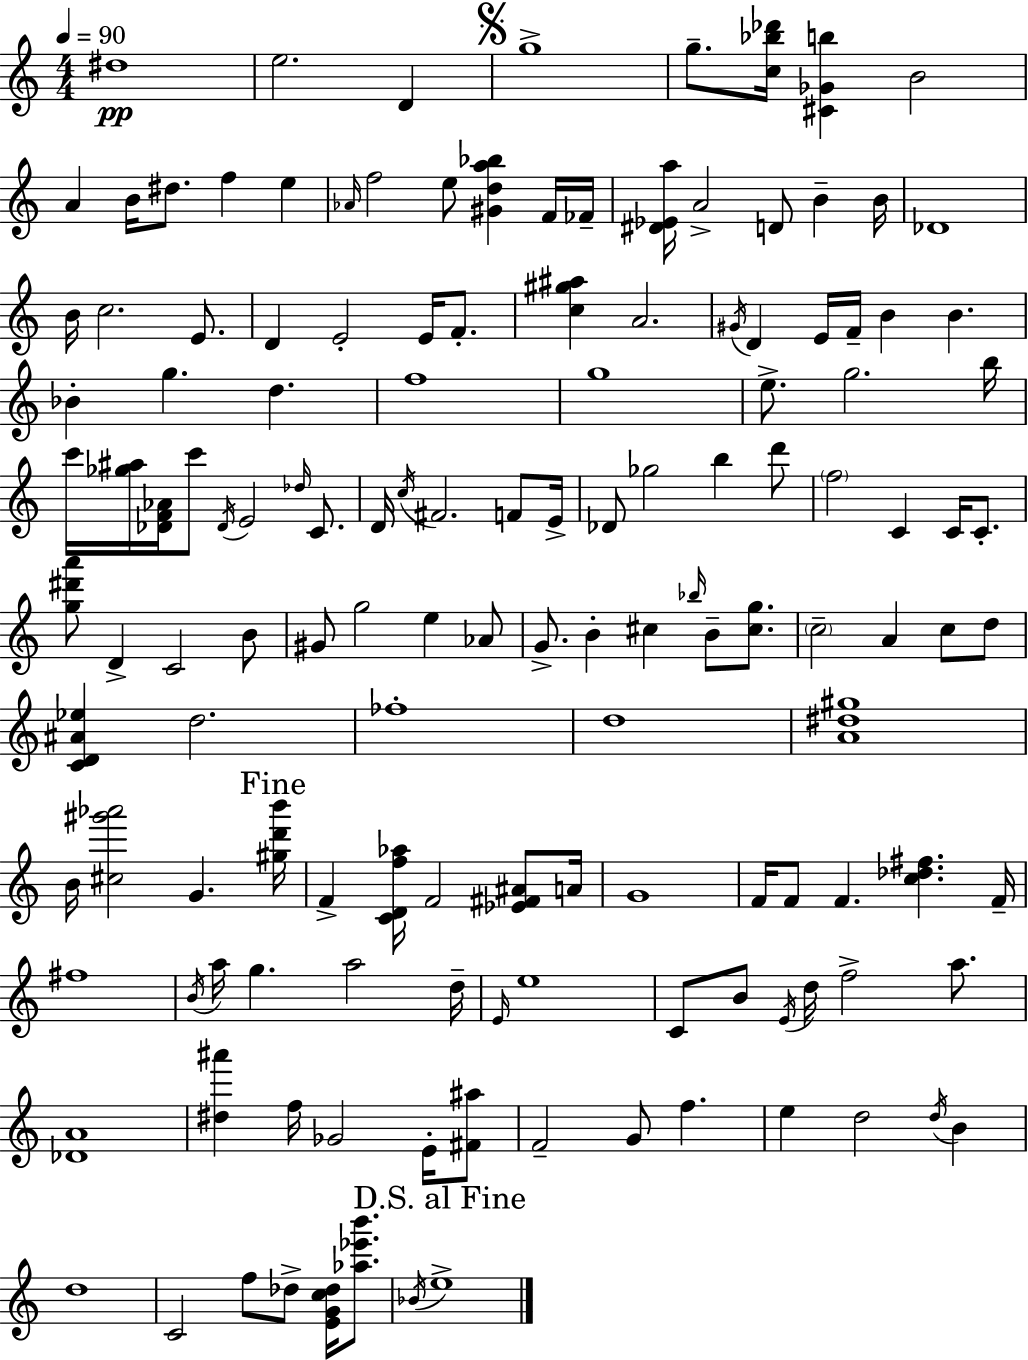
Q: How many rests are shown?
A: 0